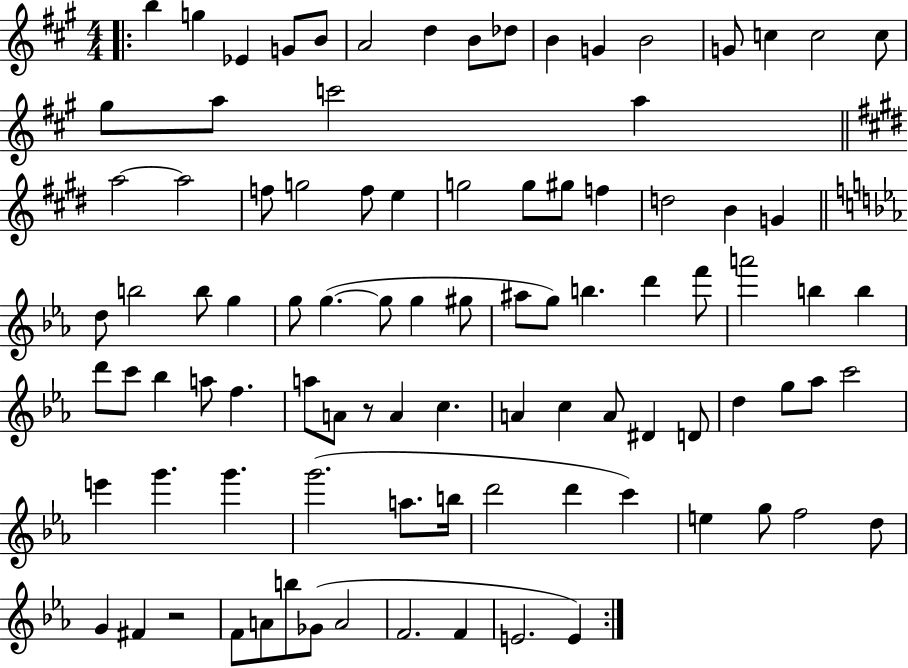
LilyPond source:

{
  \clef treble
  \numericTimeSignature
  \time 4/4
  \key a \major
  \repeat volta 2 { \bar ".|:" b''4 g''4 ees'4 g'8 b'8 | a'2 d''4 b'8 des''8 | b'4 g'4 b'2 | g'8 c''4 c''2 c''8 | \break gis''8 a''8 c'''2 a''4 | \bar "||" \break \key e \major a''2~ a''2 | f''8 g''2 f''8 e''4 | g''2 g''8 gis''8 f''4 | d''2 b'4 g'4 | \break \bar "||" \break \key ees \major d''8 b''2 b''8 g''4 | g''8 g''4.~( g''8 g''4 gis''8 | ais''8 g''8) b''4. d'''4 f'''8 | a'''2 b''4 b''4 | \break d'''8 c'''8 bes''4 a''8 f''4. | a''8 a'8 r8 a'4 c''4. | a'4 c''4 a'8 dis'4 d'8 | d''4 g''8 aes''8 c'''2 | \break e'''4 g'''4. g'''4. | g'''2.( a''8. b''16 | d'''2 d'''4 c'''4) | e''4 g''8 f''2 d''8 | \break g'4 fis'4 r2 | f'8 a'8 b''8 ges'8( a'2 | f'2. f'4 | e'2. e'4) | \break }
}